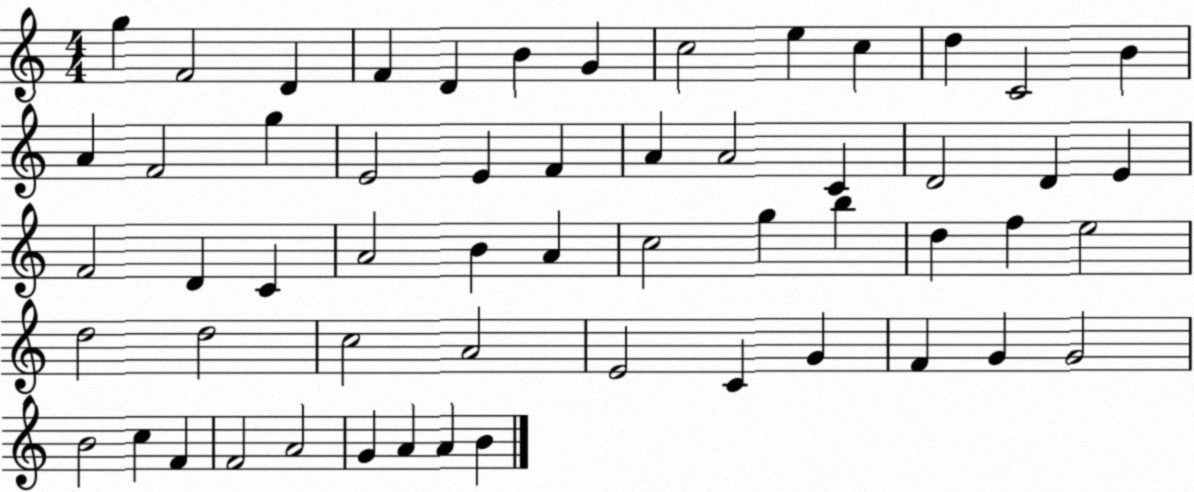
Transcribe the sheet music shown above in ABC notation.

X:1
T:
M:4/4
L:1/8
K:C
g2 F4 D2 | F2 D2 B2 G2 | c4 e2 c2 | d2 C4 B2 |
A2 F4 g2 | E4 E2 F2 | A2 A4 C2 | D4 D2 E2 |
F4 D2 C2 | A4 B2 A2 | c4 g2 b2 | d2 f2 e4 |
d4 d4 | c4 A4 | E4 C2 G2 | F2 G2 G4 |
B4 c2 F2 | F4 A4 | G2 A2 A2 B2 |]